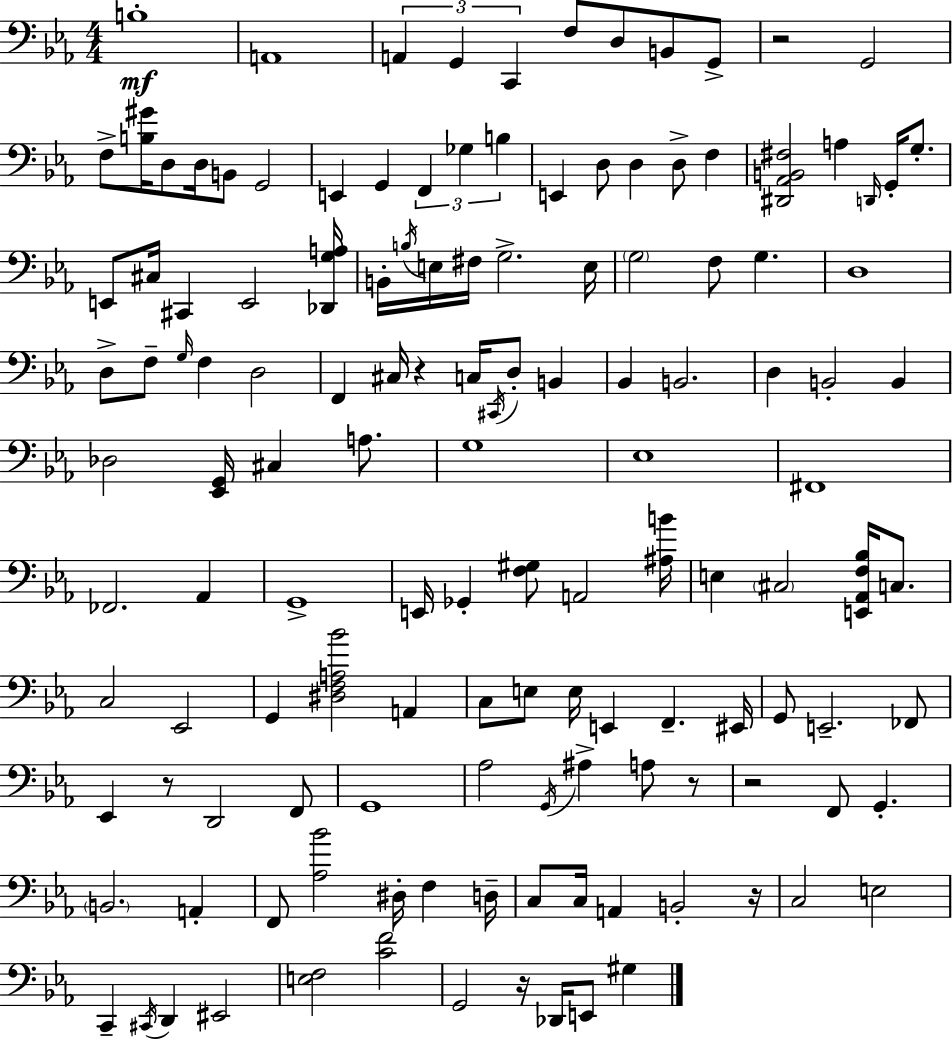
B3/w A2/w 3(A2/q G2/q C2/q) F3/e D3/e B2/e G2/e R/h G2/h F3/e [B3,G#4]/s D3/e D3/s B2/e G2/h E2/q G2/q 3(F2/q Gb3/q B3/q) E2/q D3/e D3/q D3/e F3/q [D#2,Ab2,B2,F#3]/h A3/q {D2/s} G2/s G3/e. E2/e C#3/s C#2/q E2/h [Db2,G3,A3]/s B2/s {B3/s} E3/s F#3/s G3/h. E3/s G3/h F3/e G3/q. D3/w D3/e F3/e {G3/s} F3/q D3/h F2/q C#3/s R/q C3/s {C#2/s} D3/e B2/q Bb2/q B2/h. D3/q B2/h B2/q Db3/h [Eb2,G2]/s C#3/q A3/e. G3/w Eb3/w F#2/w Fb2/h. Ab2/q G2/w E2/s Gb2/q [F3,G#3]/e A2/h [A#3,B4]/s E3/q C#3/h [E2,Ab2,F3,Bb3]/s C3/e. C3/h Eb2/h G2/q [D#3,F3,A3,Bb4]/h A2/q C3/e E3/e E3/s E2/q F2/q. E#2/s G2/e E2/h. Fb2/e Eb2/q R/e D2/h F2/e G2/w Ab3/h {G2/s} A#3/q A3/e R/e R/h F2/e G2/q. B2/h. A2/q F2/e [Ab3,Bb4]/h D#3/s F3/q D3/s C3/e C3/s A2/q B2/h R/s C3/h E3/h C2/q {C#2/s} D2/q E#2/h [E3,F3]/h [C4,F4]/h G2/h R/s Db2/s E2/e G#3/q